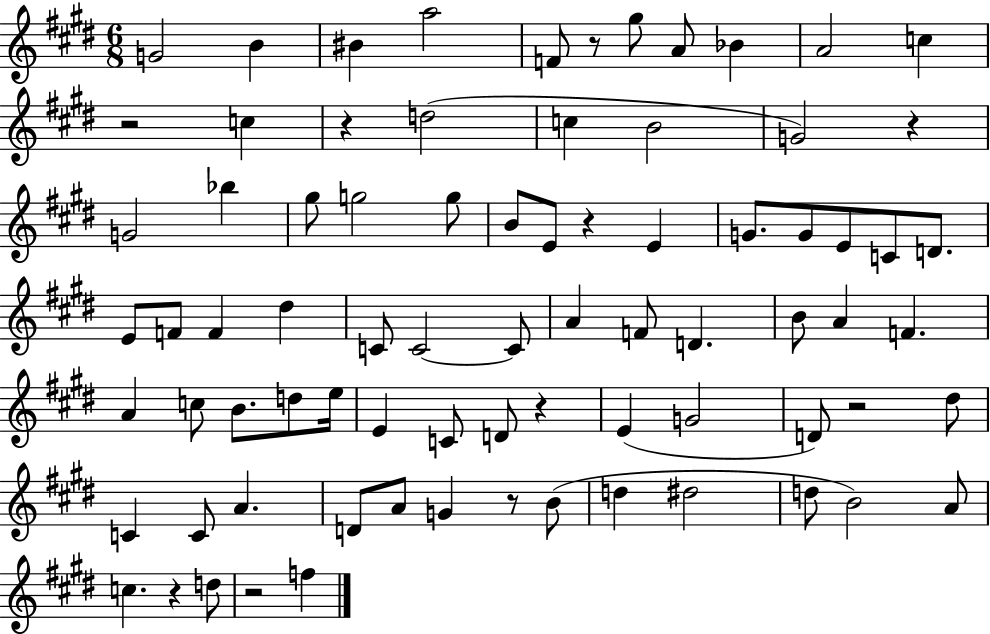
G4/h B4/q B#4/q A5/h F4/e R/e G#5/e A4/e Bb4/q A4/h C5/q R/h C5/q R/q D5/h C5/q B4/h G4/h R/q G4/h Bb5/q G#5/e G5/h G5/e B4/e E4/e R/q E4/q G4/e. G4/e E4/e C4/e D4/e. E4/e F4/e F4/q D#5/q C4/e C4/h C4/e A4/q F4/e D4/q. B4/e A4/q F4/q. A4/q C5/e B4/e. D5/e E5/s E4/q C4/e D4/e R/q E4/q G4/h D4/e R/h D#5/e C4/q C4/e A4/q. D4/e A4/e G4/q R/e B4/e D5/q D#5/h D5/e B4/h A4/e C5/q. R/q D5/e R/h F5/q